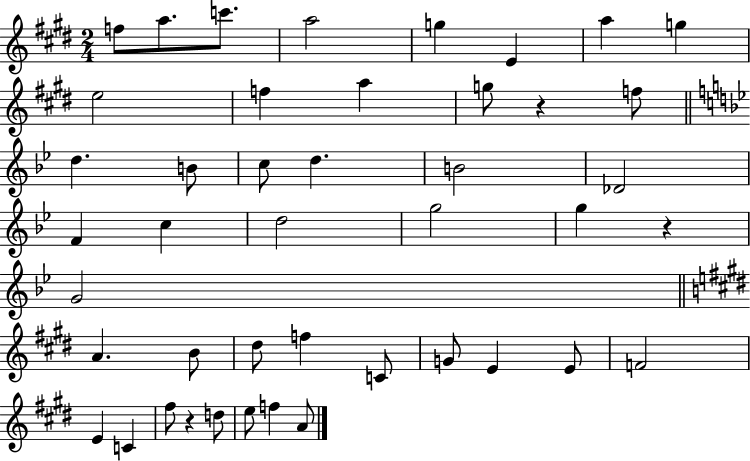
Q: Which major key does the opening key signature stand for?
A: E major